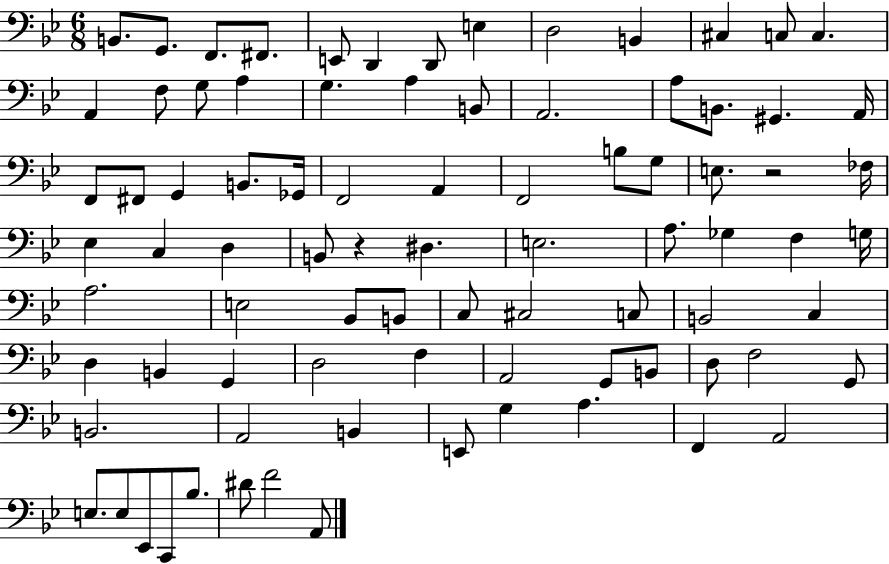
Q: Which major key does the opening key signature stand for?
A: Bb major